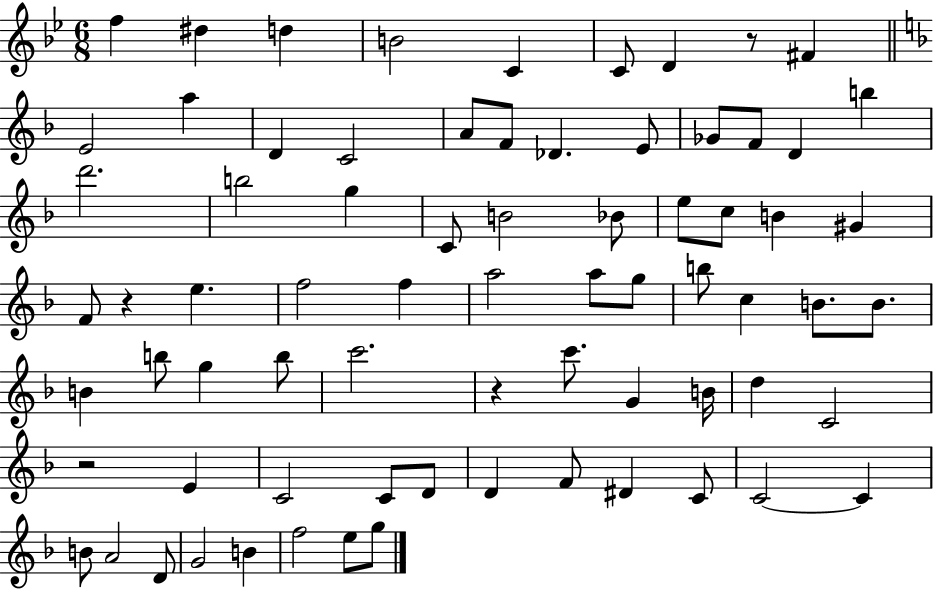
{
  \clef treble
  \numericTimeSignature
  \time 6/8
  \key bes \major
  f''4 dis''4 d''4 | b'2 c'4 | c'8 d'4 r8 fis'4 | \bar "||" \break \key d \minor e'2 a''4 | d'4 c'2 | a'8 f'8 des'4. e'8 | ges'8 f'8 d'4 b''4 | \break d'''2. | b''2 g''4 | c'8 b'2 bes'8 | e''8 c''8 b'4 gis'4 | \break f'8 r4 e''4. | f''2 f''4 | a''2 a''8 g''8 | b''8 c''4 b'8. b'8. | \break b'4 b''8 g''4 b''8 | c'''2. | r4 c'''8. g'4 b'16 | d''4 c'2 | \break r2 e'4 | c'2 c'8 d'8 | d'4 f'8 dis'4 c'8 | c'2~ c'4 | \break b'8 a'2 d'8 | g'2 b'4 | f''2 e''8 g''8 | \bar "|."
}